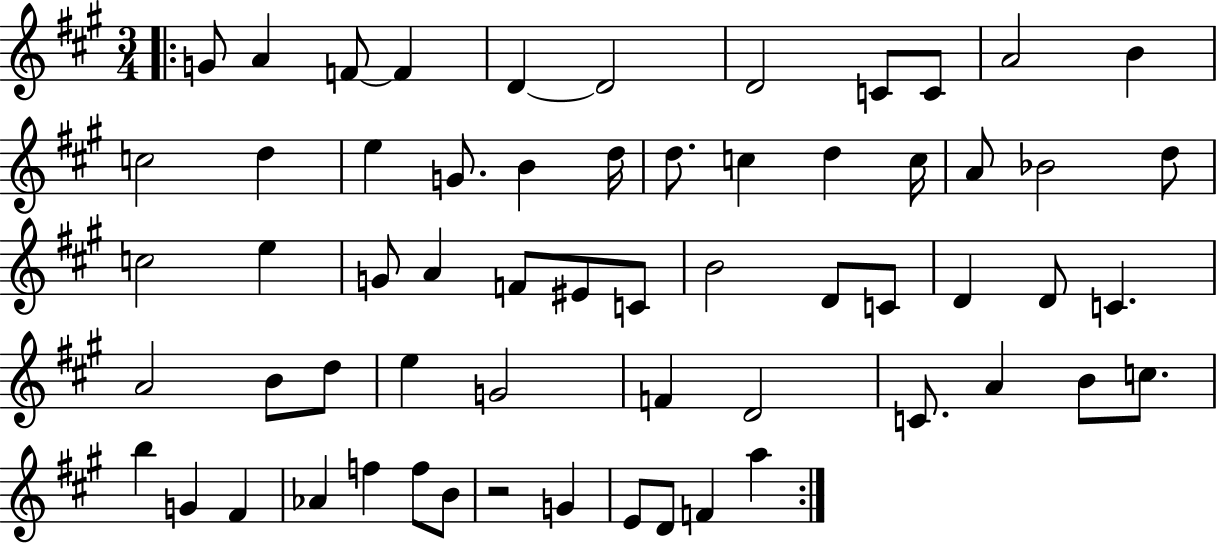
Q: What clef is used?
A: treble